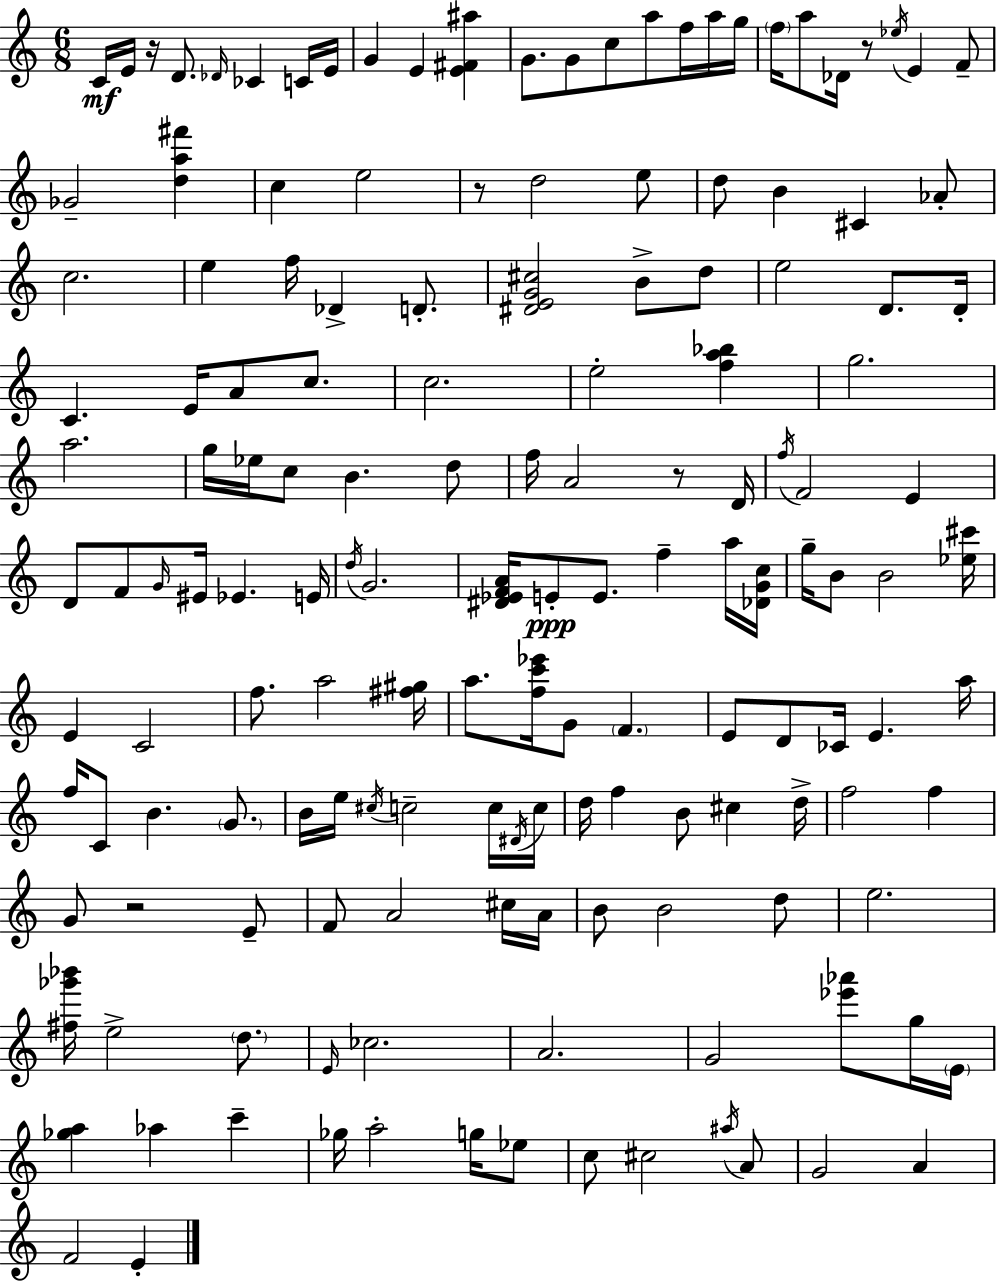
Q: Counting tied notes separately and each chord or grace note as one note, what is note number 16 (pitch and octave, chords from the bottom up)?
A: A5